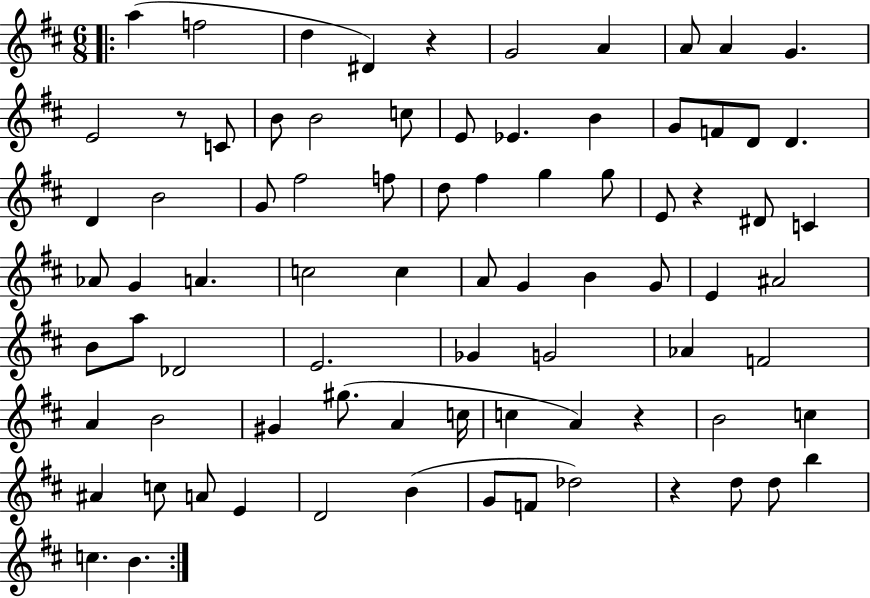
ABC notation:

X:1
T:
M:6/8
L:1/8
K:D
|: (a2 =f4 | d2 ^D2) z2 | G4 A2 | A A2 G3 |
E4 z =C | B B4 =c | E _E3 B2 | G =F D D3 |
D2 B4 | G f4 =f | d f2 g2 g | E z2 ^D =C2 |
_A G2 =A3 | =c4 =c2 | A G2 B2 G | E2 ^A4 |
B a _D4 | E6 | _G2 =G4 | _A2 =F4 |
A2 B4 | ^G2 (^g3/2 A2 =c/2 | =c2 A2) z2 | B4 =c2 |
^A2 =c =A E2 | D4 (B2 | G =F _d4) | z2 d d b2 |
=c3 B3 :|